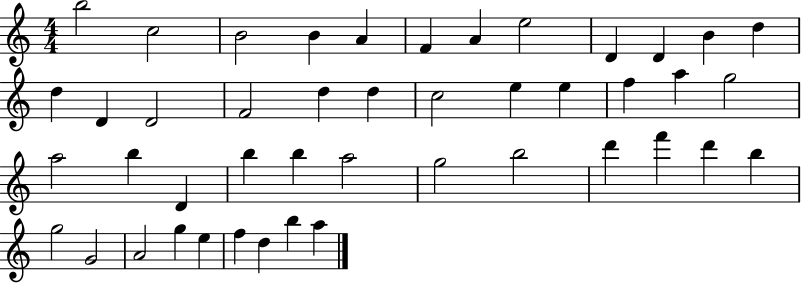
B5/h C5/h B4/h B4/q A4/q F4/q A4/q E5/h D4/q D4/q B4/q D5/q D5/q D4/q D4/h F4/h D5/q D5/q C5/h E5/q E5/q F5/q A5/q G5/h A5/h B5/q D4/q B5/q B5/q A5/h G5/h B5/h D6/q F6/q D6/q B5/q G5/h G4/h A4/h G5/q E5/q F5/q D5/q B5/q A5/q